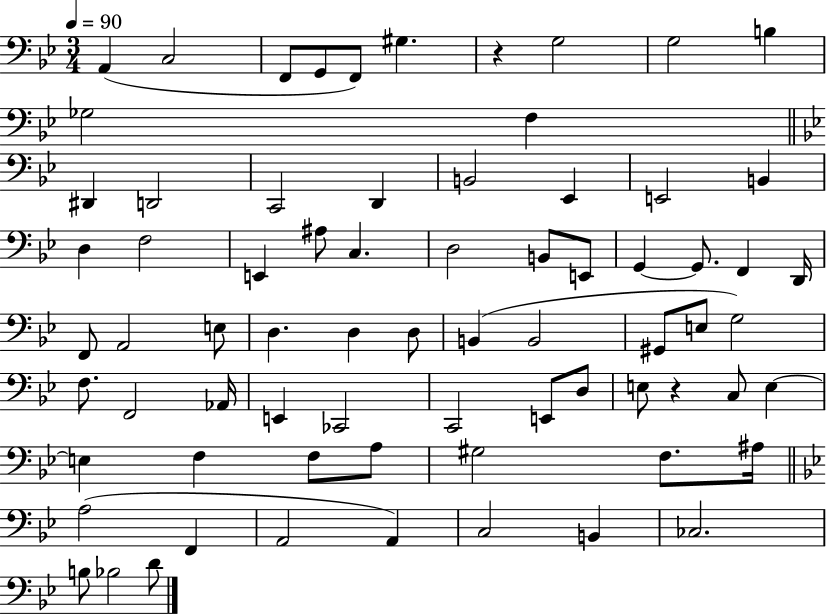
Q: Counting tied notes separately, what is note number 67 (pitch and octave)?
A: Cb3